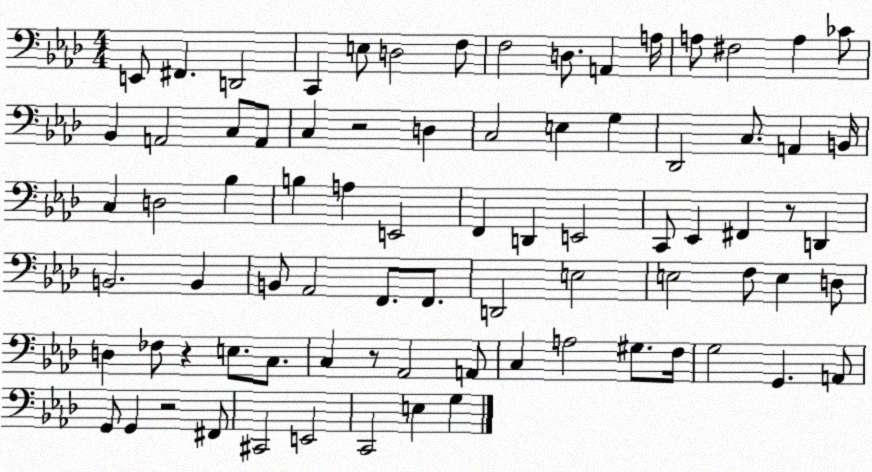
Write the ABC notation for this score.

X:1
T:
M:4/4
L:1/8
K:Ab clef=bass
=E,, ^F,,3 =D,,4 | C,,2 =E, =D,4 F, | F,4 =D,3/2 =A,,2 =A,/2 | =A, ^F,4 =A,2 _C |
B,,2 =A,,4 C, =A,, | C,2 z4 =D,2 | C,4 =E,2 G,2 | D,,4 C,3/2 =A,,2 =B,,/2 |
C,2 =D,4 B,2 | =B,2 =A,2 =E,,4 | F,,2 =D,,2 =E,,4 | C,, E,,2 ^F,,2 z =D,,2 |
=B,,6 =B,,2 | =B,, A,,4 F,,3/2 F,,3/2 | =D,,4 =E,4 | =E,4 F, =E,2 =D, |
=D,2 _F, z2 =E,3/2 C,3/2 | C,2 z A,,4 =A,, | C,2 =A,4 ^G,3/2 F,/2 | G,4 G,,3 =A,, |
G,, G,,2 z4 ^F,, | ^C,,4 =E,,4 | C,,4 =E,2 G,2 |]